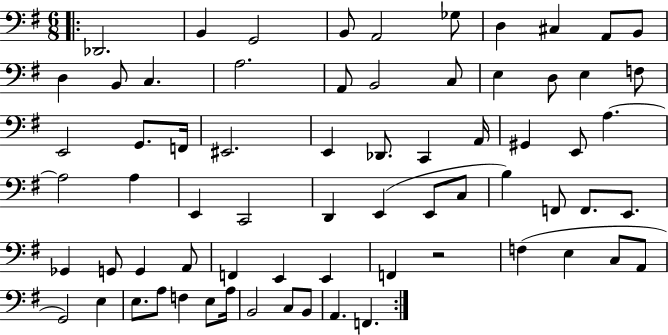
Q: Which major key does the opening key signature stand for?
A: G major